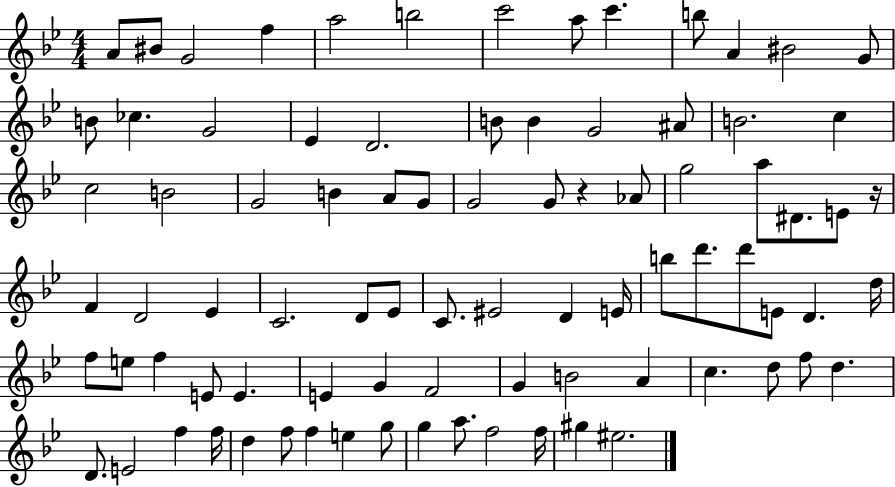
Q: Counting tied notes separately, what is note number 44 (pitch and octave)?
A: C4